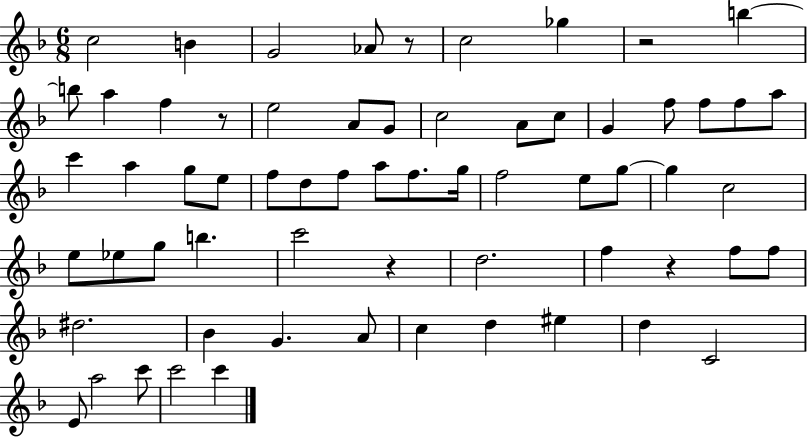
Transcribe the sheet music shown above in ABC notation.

X:1
T:
M:6/8
L:1/8
K:F
c4 =B2 | G4 _A z | c4 _g2 | z4 =b2- |
=b a2 f2 z | e4 A G | c4 A c | G2 f f f a |
c'2 a2 g e | f d f a f3/2 g/2 | f4 e g- | g2 c4 |
e _e g =b3 | c'4 z2 | d6 | f2 z2 f f |
^d6 | B2 G3 A | c2 d2 ^e2 | d2 C4 |
E a4 c' | c'4 c'2 |]